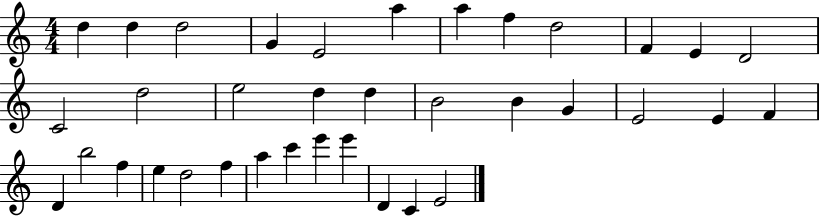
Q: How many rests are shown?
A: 0